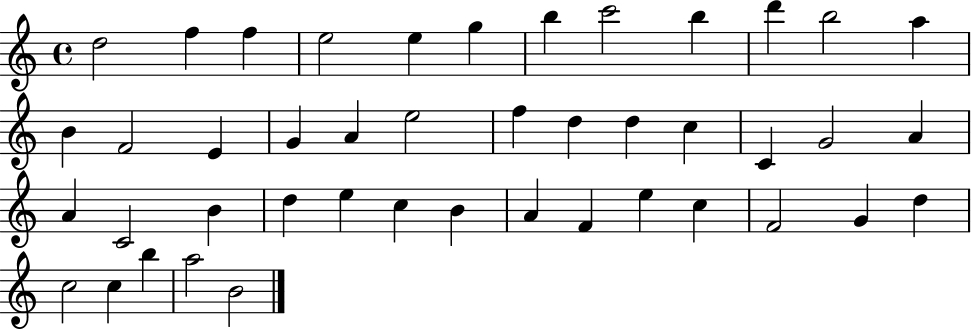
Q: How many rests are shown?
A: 0